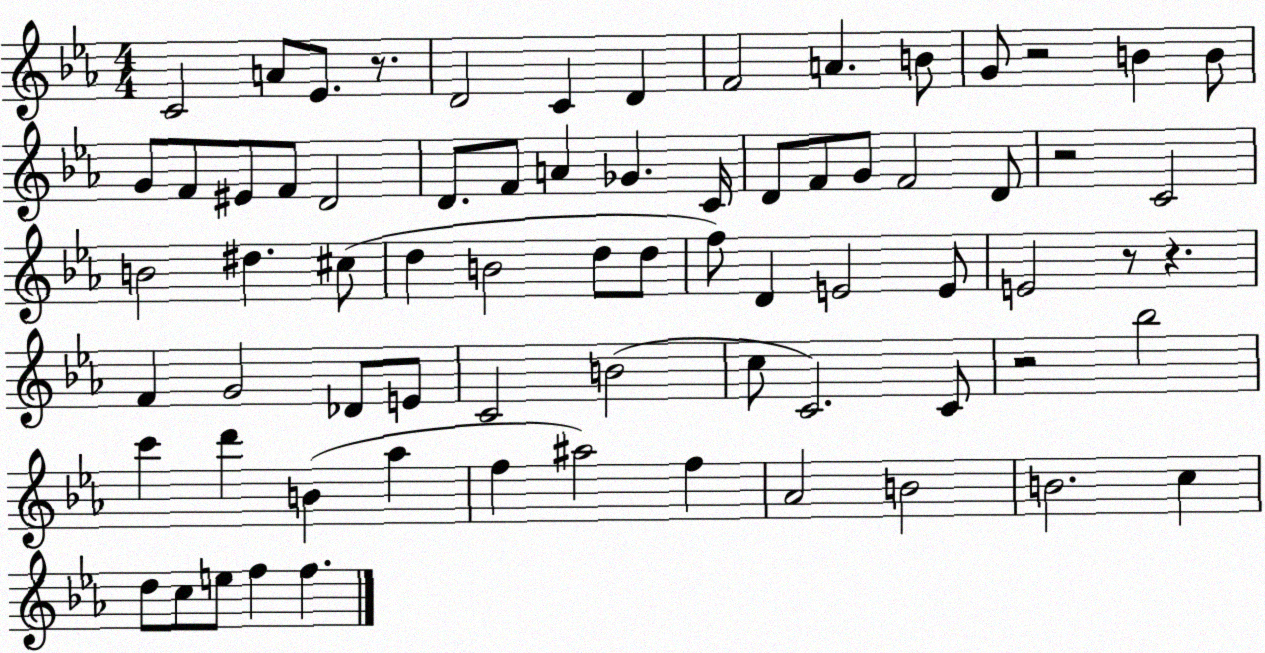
X:1
T:
M:4/4
L:1/8
K:Eb
C4 =A E3/2 z3/2 | D4 C2 D2 | F4 =A3 =B | G z4 =B2 =B |
G F ^E F D4 | D3/2 F =A2 _G3 C/2 | D F G F4 D | z4 C4 |
=B4 ^d3 (^c | d2 =B4 d d | f) D2 =E4 =E | =E4 z z3 |
F2 G4 _D =E | C4 (=B4 | c C6) C | z4 b4 |
c'2 d'2 (=B2 a2 | f2 ^a4) f2 | A4 =B4 | =B6 c2 |
d c =e f2 f3 |]